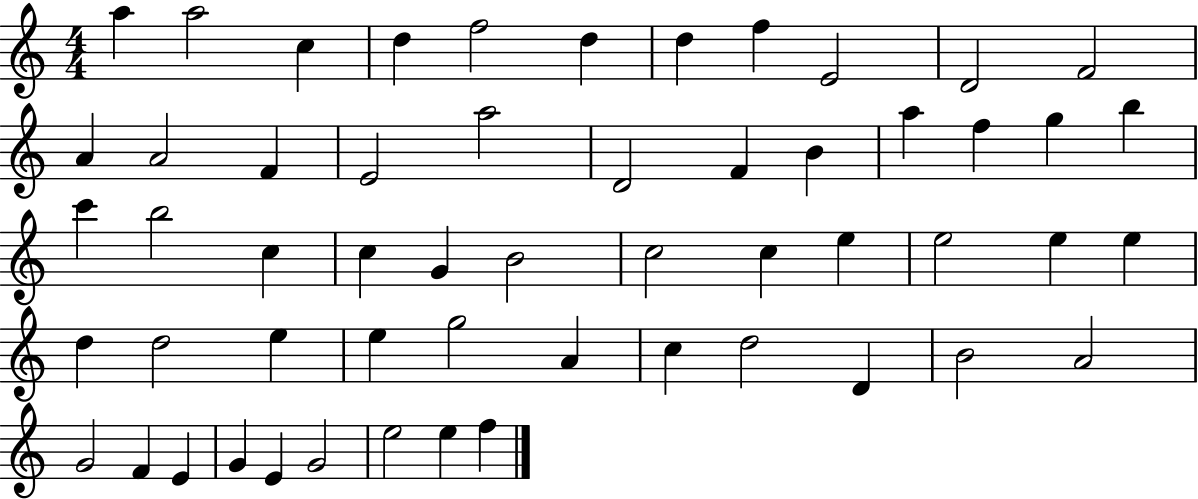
X:1
T:
M:4/4
L:1/8
K:C
a2 a4 c2 | d2 f4 d2 | d2 f2 E4 | D4 F4 |
A2 A4 F2 | E4 a4 | D4 F2 B2 | a2 f2 g2 b2 |
c'2 b4 c2 | c2 G2 B4 | c4 c2 e2 | e4 e2 e2 |
d2 d4 e2 | e2 g4 A2 | c2 d4 D2 | B4 A4 |
G4 F2 E2 | G2 E2 G4 | e4 e2 f2 |]